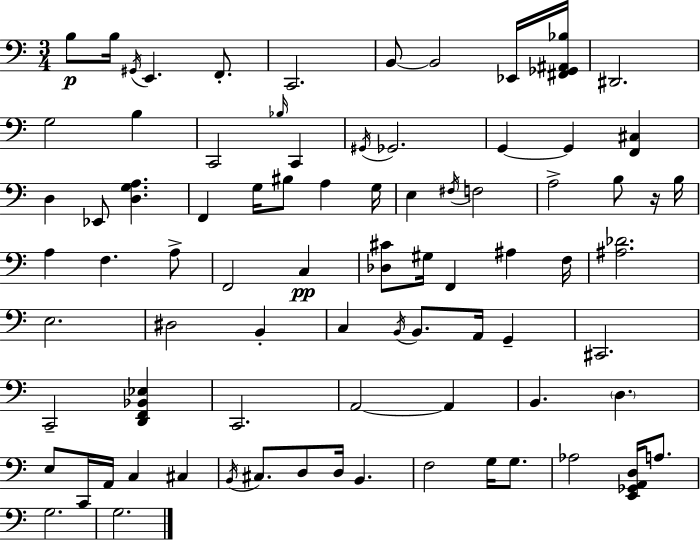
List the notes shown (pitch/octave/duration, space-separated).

B3/e B3/s {G#2/s} E2/q. F2/e. C2/h. B2/e B2/h Eb2/s [F#2,Gb2,A#2,Bb3]/s D#2/h. G3/h B3/q C2/h {Bb3/s} C2/q {G#2/s} Gb2/h. G2/q G2/q [F2,C#3]/q D3/q Eb2/e [D3,G3,A3]/q. F2/q G3/s B#3/e A3/q G3/s E3/q {F#3/s} F3/h A3/h B3/e R/s B3/s A3/q F3/q. A3/e F2/h C3/q [Db3,C#4]/e G#3/s F2/q A#3/q F3/s [A#3,Db4]/h. E3/h. D#3/h B2/q C3/q {B2/s} B2/e. A2/s G2/q C#2/h. C2/h [D2,F2,Bb2,Eb3]/q C2/h. A2/h A2/q B2/q. D3/q. E3/e C2/s A2/s C3/q C#3/q {B2/s} C#3/e. D3/e D3/s B2/q. F3/h G3/s G3/e. Ab3/h [E2,Gb2,A2,D3]/s A3/e. G3/h. G3/h.